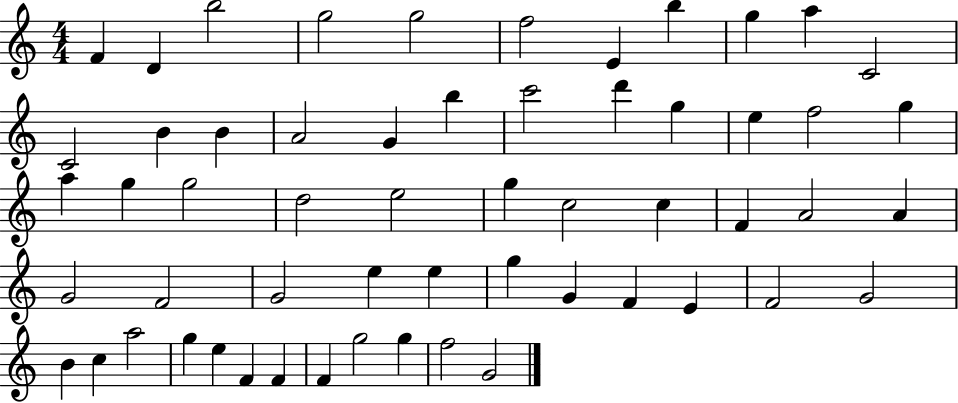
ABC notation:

X:1
T:
M:4/4
L:1/8
K:C
F2 D2 b4 | g4 g4 | f4 E2 b2 | g2 a2 C4 |
C4 B2 B2 | A4 G2 b2 | c'4 d'2 g2 | e2 f4 g2 |
a2 g2 g4 | d4 e4 | g2 c4 c2 | F2 A4 A2 |
G4 F4 | G4 e2 e2 | g2 G2 F2 E2 | F4 G4 |
B2 c2 a4 | g2 e2 F2 F2 | F2 g4 g2 | f4 G4 |]